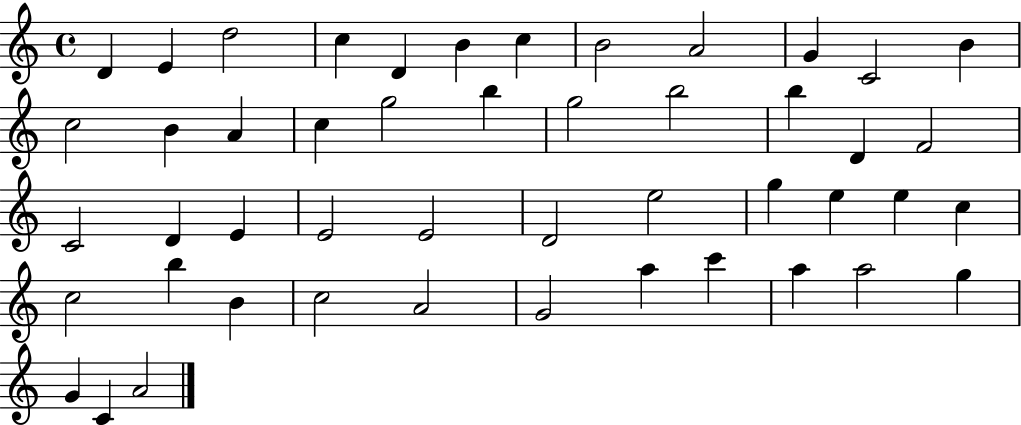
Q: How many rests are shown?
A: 0